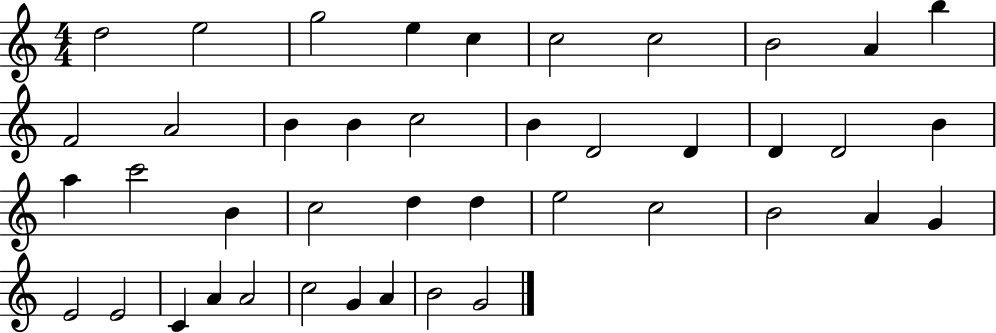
D5/h E5/h G5/h E5/q C5/q C5/h C5/h B4/h A4/q B5/q F4/h A4/h B4/q B4/q C5/h B4/q D4/h D4/q D4/q D4/h B4/q A5/q C6/h B4/q C5/h D5/q D5/q E5/h C5/h B4/h A4/q G4/q E4/h E4/h C4/q A4/q A4/h C5/h G4/q A4/q B4/h G4/h